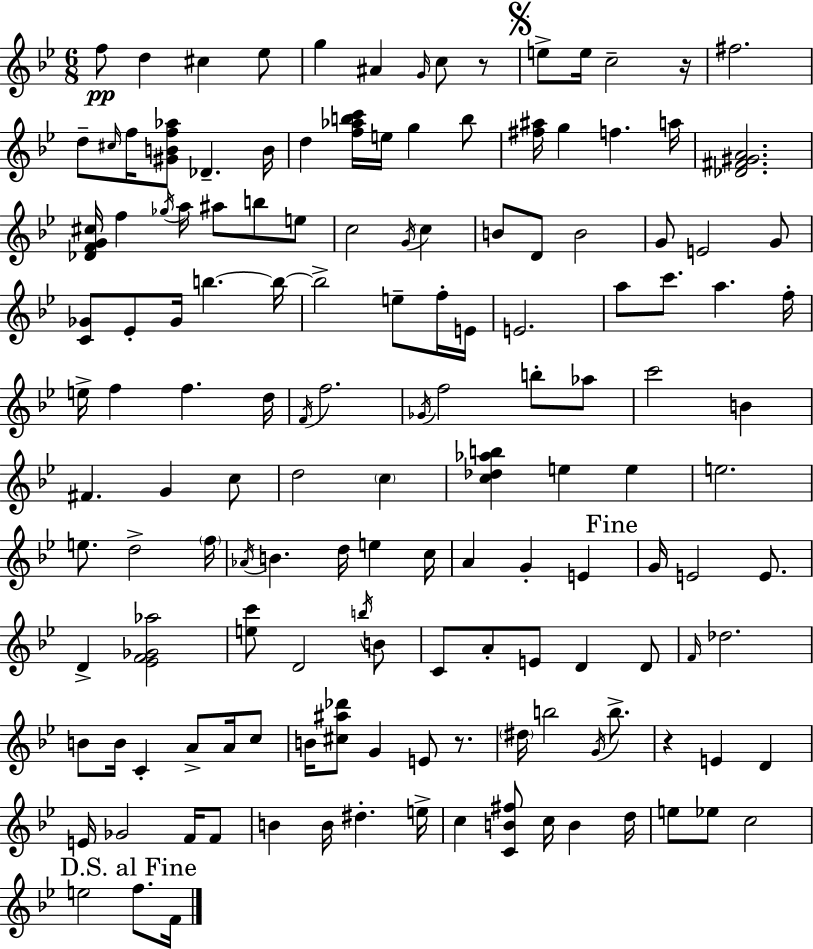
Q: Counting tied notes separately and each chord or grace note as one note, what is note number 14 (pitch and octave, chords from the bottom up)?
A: C#5